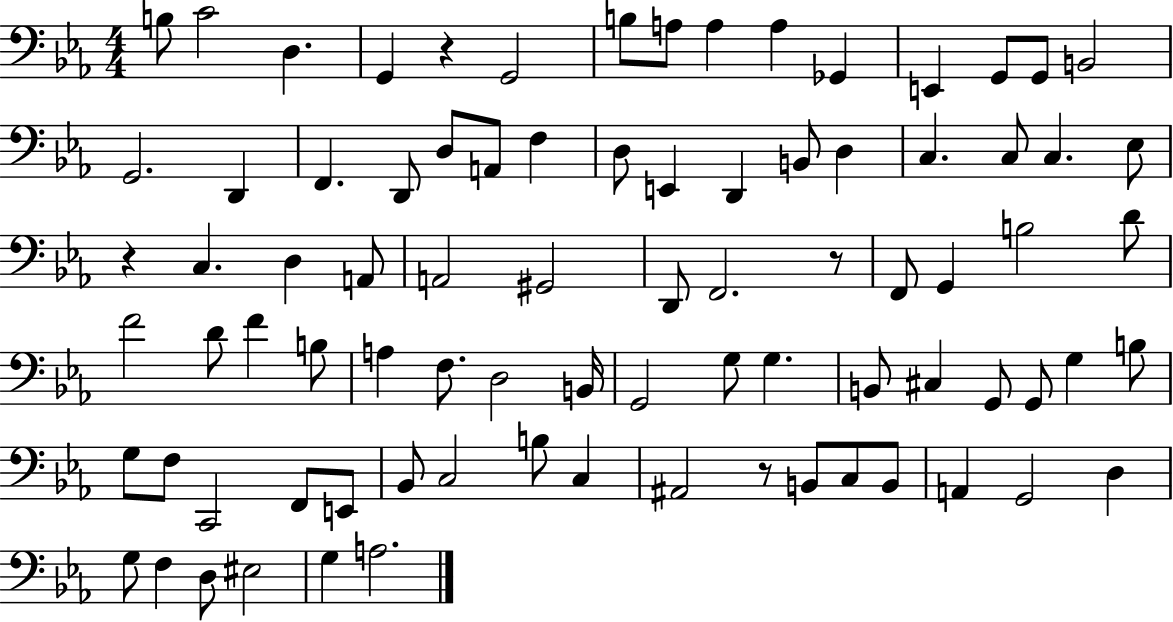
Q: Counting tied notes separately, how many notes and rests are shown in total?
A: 84